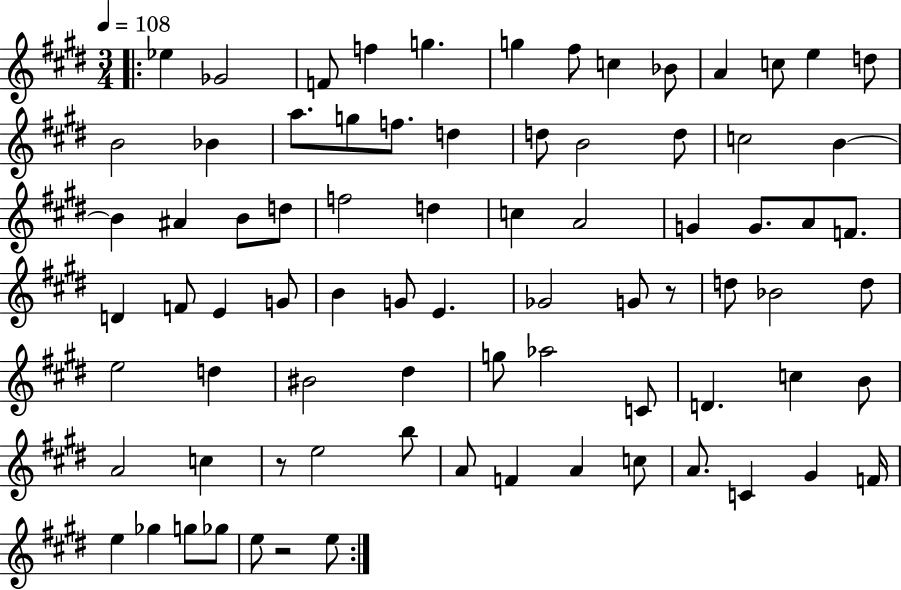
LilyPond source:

{
  \clef treble
  \numericTimeSignature
  \time 3/4
  \key e \major
  \tempo 4 = 108
  \repeat volta 2 { \bar ".|:" ees''4 ges'2 | f'8 f''4 g''4. | g''4 fis''8 c''4 bes'8 | a'4 c''8 e''4 d''8 | \break b'2 bes'4 | a''8. g''8 f''8. d''4 | d''8 b'2 d''8 | c''2 b'4~ | \break b'4 ais'4 b'8 d''8 | f''2 d''4 | c''4 a'2 | g'4 g'8. a'8 f'8. | \break d'4 f'8 e'4 g'8 | b'4 g'8 e'4. | ges'2 g'8 r8 | d''8 bes'2 d''8 | \break e''2 d''4 | bis'2 dis''4 | g''8 aes''2 c'8 | d'4. c''4 b'8 | \break a'2 c''4 | r8 e''2 b''8 | a'8 f'4 a'4 c''8 | a'8. c'4 gis'4 f'16 | \break e''4 ges''4 g''8 ges''8 | e''8 r2 e''8 | }
}